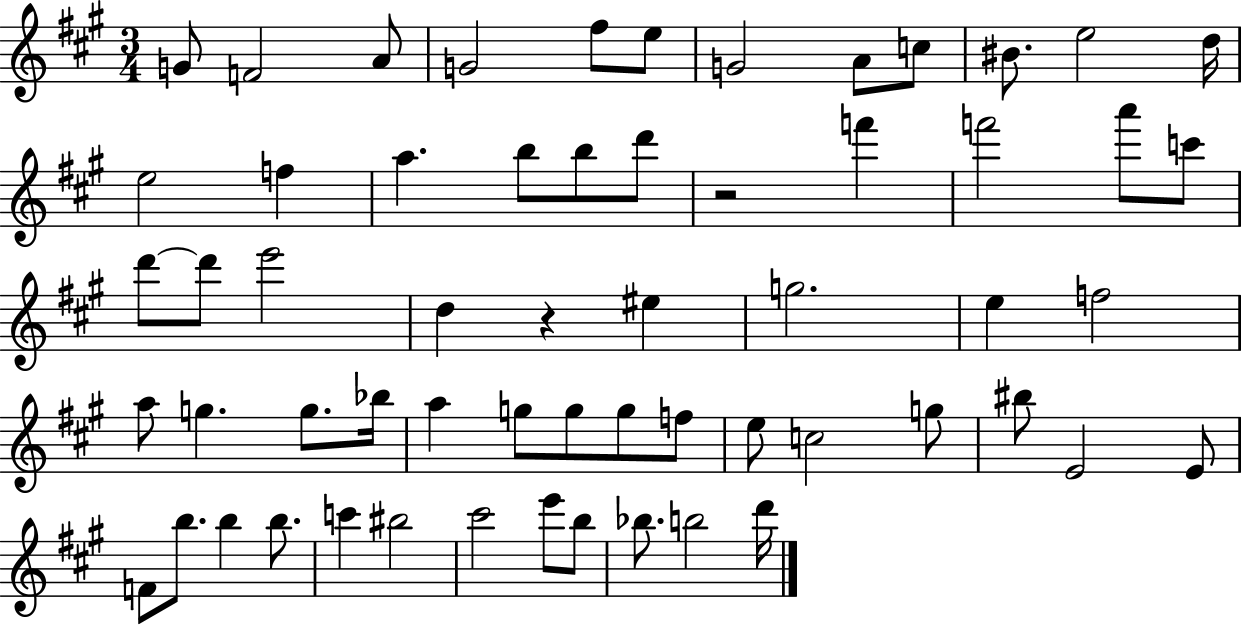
{
  \clef treble
  \numericTimeSignature
  \time 3/4
  \key a \major
  g'8 f'2 a'8 | g'2 fis''8 e''8 | g'2 a'8 c''8 | bis'8. e''2 d''16 | \break e''2 f''4 | a''4. b''8 b''8 d'''8 | r2 f'''4 | f'''2 a'''8 c'''8 | \break d'''8~ d'''8 e'''2 | d''4 r4 eis''4 | g''2. | e''4 f''2 | \break a''8 g''4. g''8. bes''16 | a''4 g''8 g''8 g''8 f''8 | e''8 c''2 g''8 | bis''8 e'2 e'8 | \break f'8 b''8. b''4 b''8. | c'''4 bis''2 | cis'''2 e'''8 b''8 | bes''8. b''2 d'''16 | \break \bar "|."
}